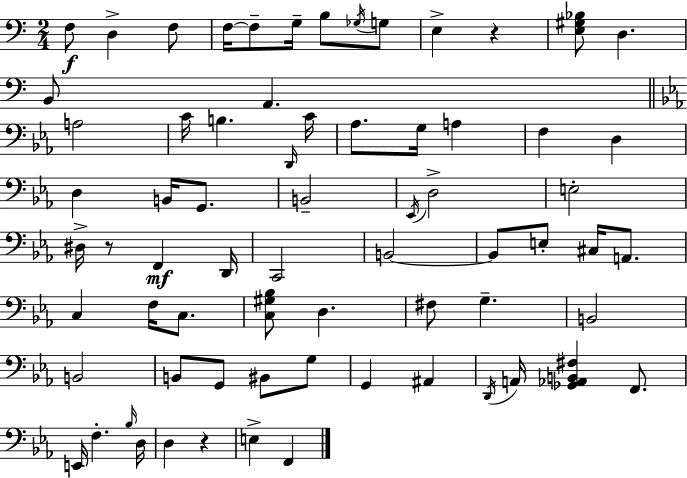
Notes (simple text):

F3/e D3/q F3/e F3/s F3/e G3/s B3/e {Gb3/s} G3/e E3/q R/q [E3,G#3,Bb3]/e D3/q. B2/e A2/q. A3/h C4/s B3/q. {D2/s} C4/s Ab3/e. G3/s A3/q F3/q D3/q D3/q B2/s G2/e. B2/h {Eb2/s} D3/h E3/h D#3/s R/e F2/q D2/s C2/h B2/h B2/e E3/e C#3/s A2/e. C3/q F3/s C3/e. [C3,G#3,Bb3]/e D3/q. F#3/e G3/q. B2/h B2/h B2/e G2/e B#2/e G3/e G2/q A#2/q {D2/s} A2/s [Gb2,Ab2,B2,F#3]/q F2/e. E2/s F3/q. {Bb3/s} D3/s D3/q R/q E3/q F2/q